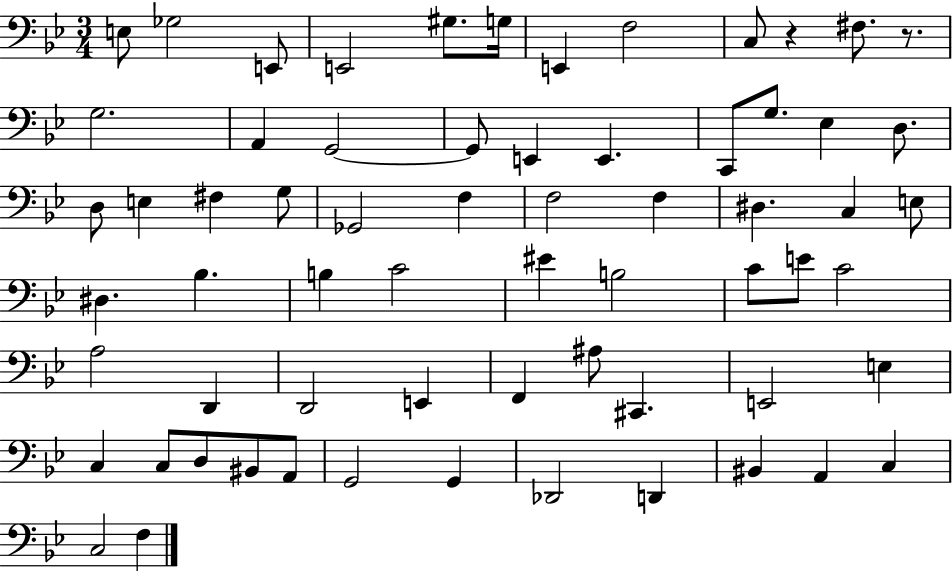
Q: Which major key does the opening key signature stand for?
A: Bb major